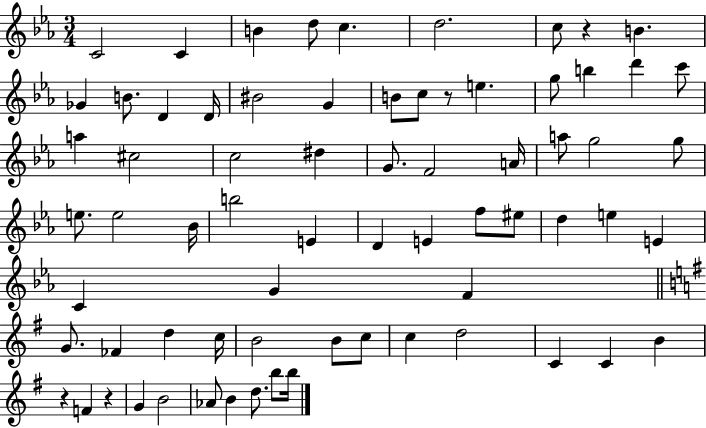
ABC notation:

X:1
T:
M:3/4
L:1/8
K:Eb
C4 C2 | =B2 d c3 | d6 | c z2 =B3 |
_G2 =B3/2 D2 D/2 | ^B4 G2 | =B c z =e3 | g =b2 d'2 c' |
=a2 ^c4 | c4 ^d2 | G3/2 F4 =A/2 | =a g4 g |
=e3/2 =e4 B/2 | =b4 =E2 | D2 =E2 f ^e | d2 =e2 =E2 |
C2 G2 F2 ||
K:G
G3/2 _F2 d2 c/2 | B4 B c | c2 d4 | C2 C2 B2 |
z2 =F2 z2 | G2 B4 | _A B2 d3/2 b b/2 |]